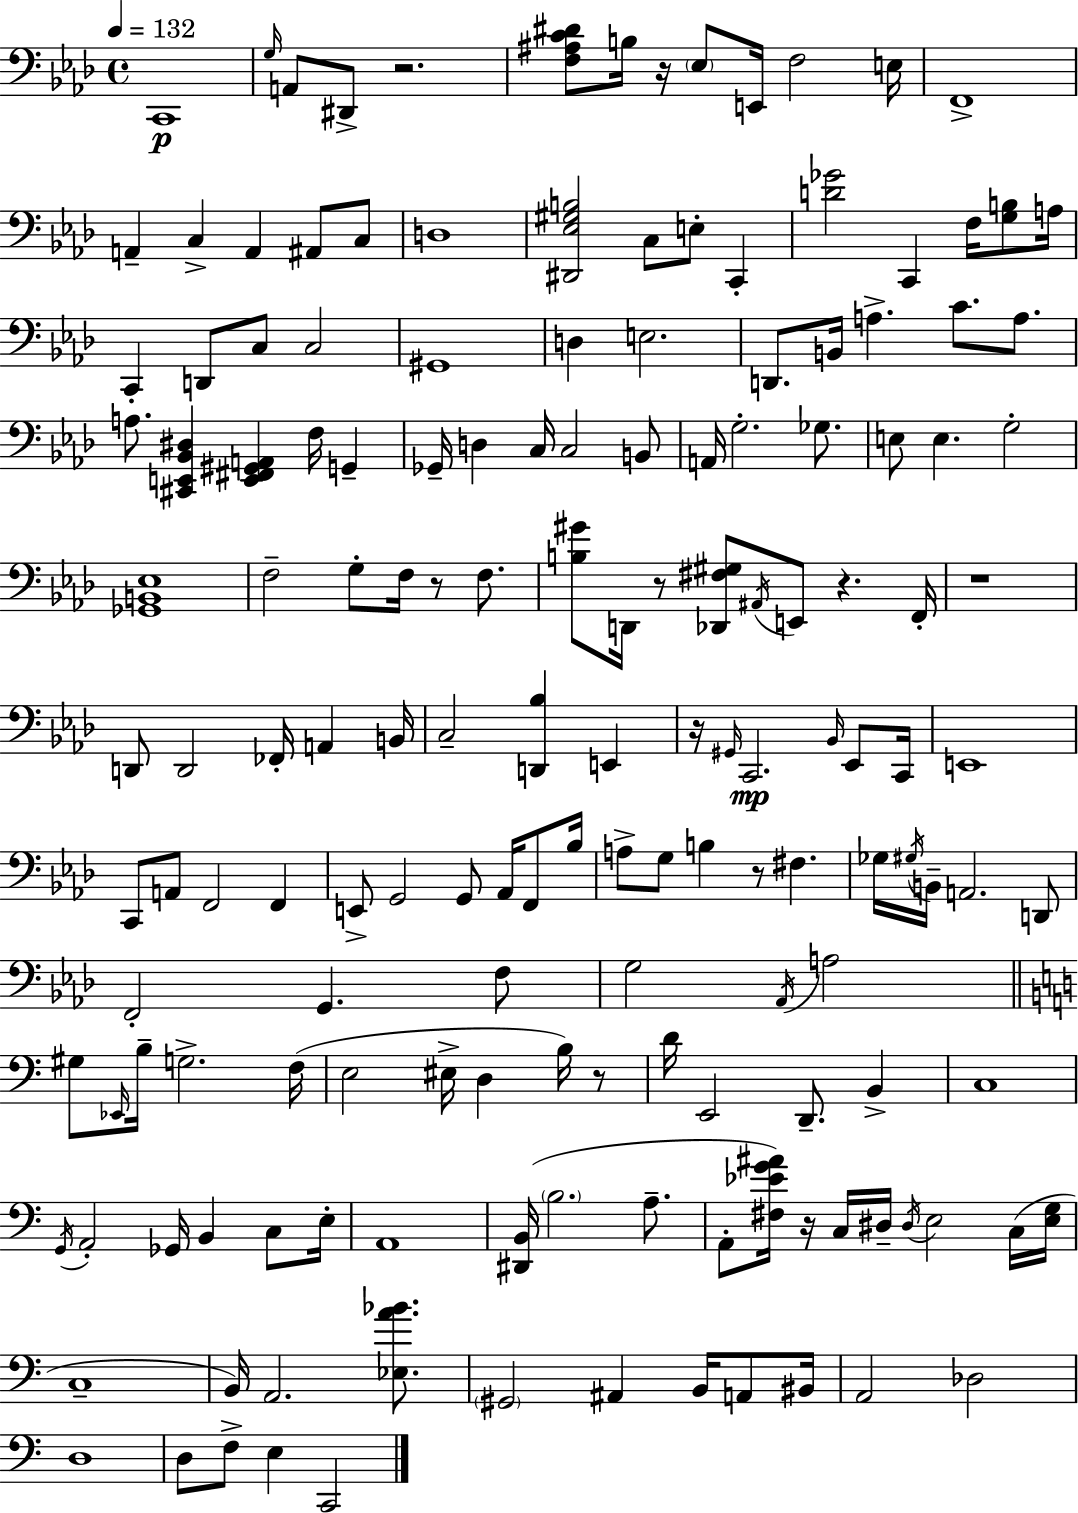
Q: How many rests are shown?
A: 10